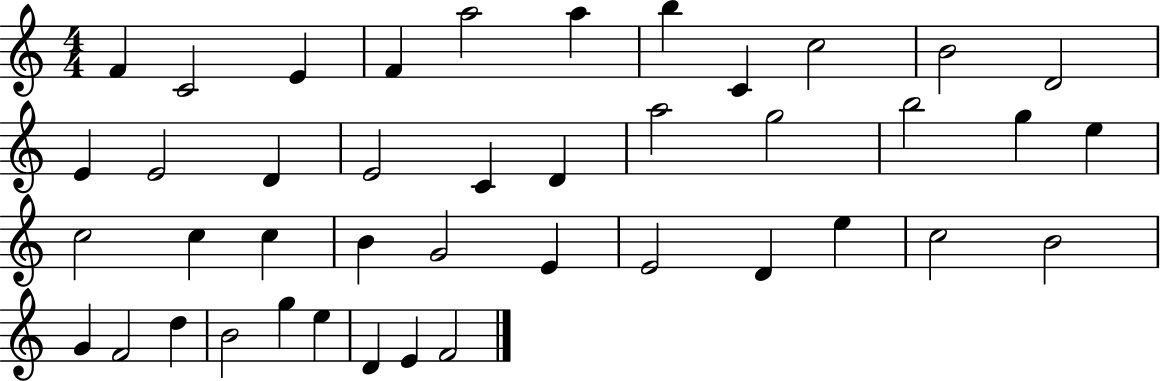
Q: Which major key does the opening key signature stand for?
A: C major